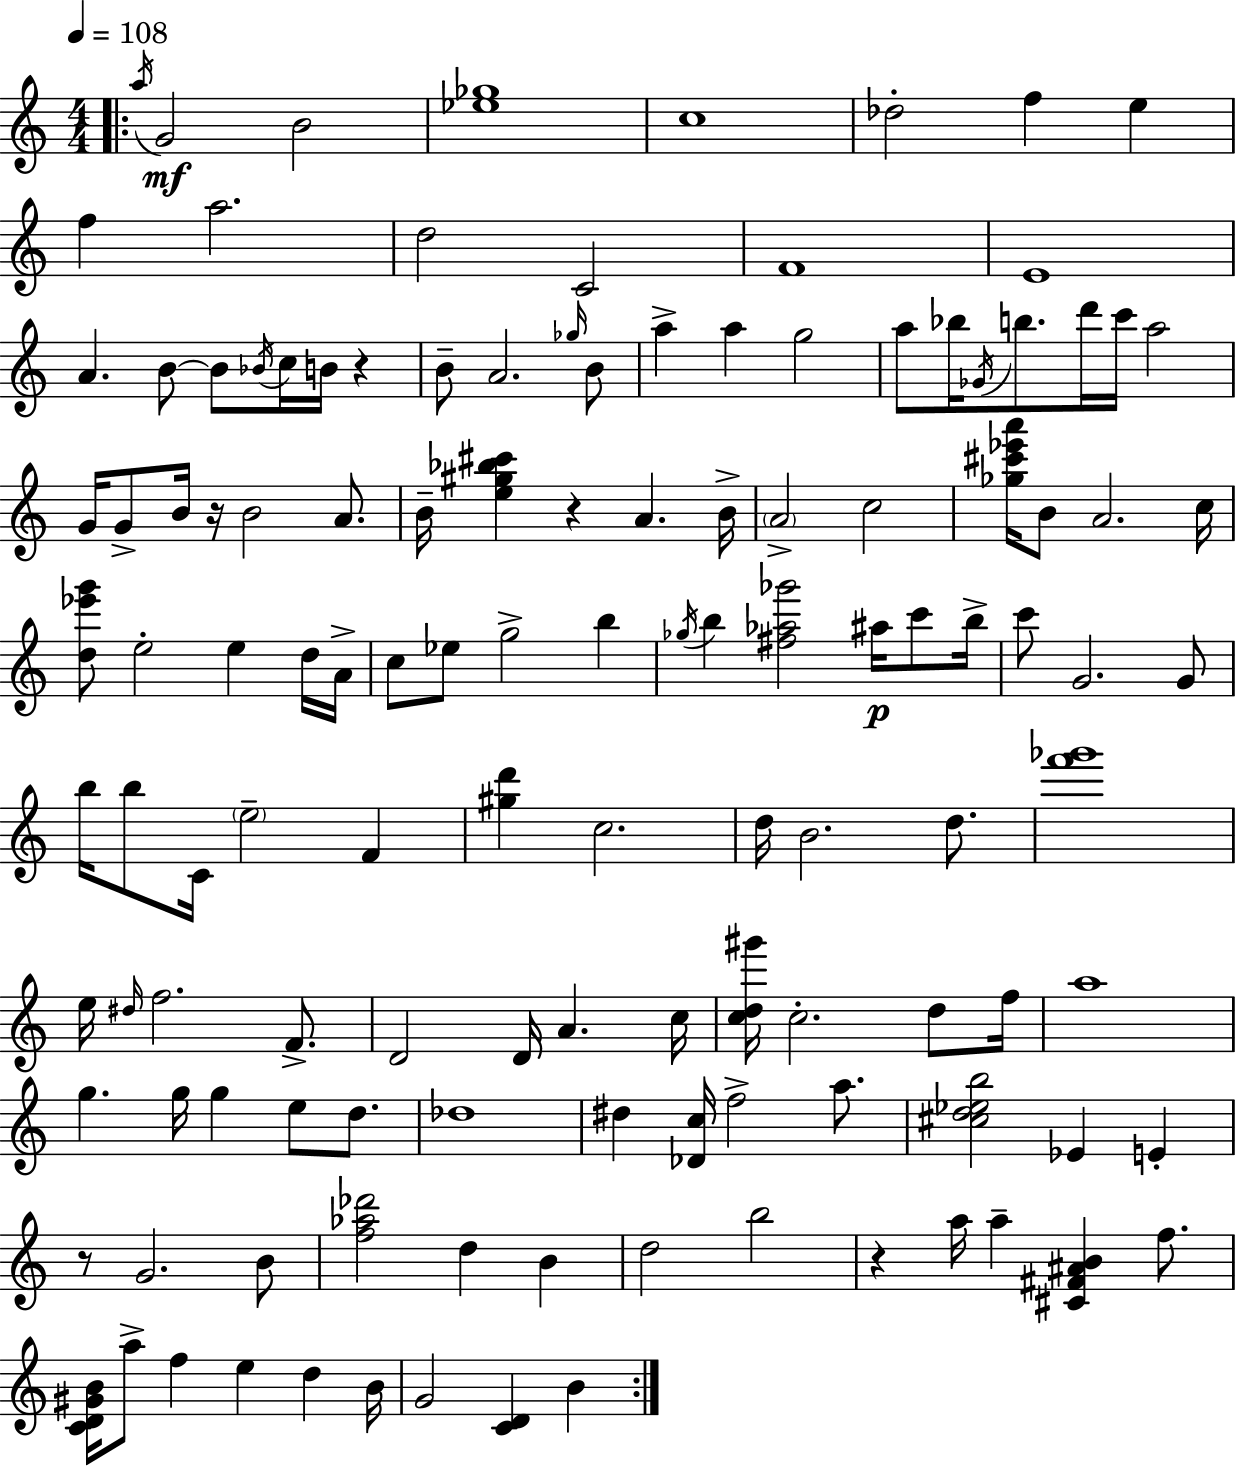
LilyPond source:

{
  \clef treble
  \numericTimeSignature
  \time 4/4
  \key a \minor
  \tempo 4 = 108
  \repeat volta 2 { \bar ".|:" \acciaccatura { a''16 }\mf g'2 b'2 | <ees'' ges''>1 | c''1 | des''2-. f''4 e''4 | \break f''4 a''2. | d''2 c'2 | f'1 | e'1 | \break a'4. b'8~ b'8 \acciaccatura { bes'16 } c''16 b'16 r4 | b'8-- a'2. \grace { ges''16 } b'8 | a''4-> a''4 g''2 | a''8 bes''16 \acciaccatura { ges'16 } b''8. d'''16 c'''16 a''2 | \break g'16 g'8-> b'16 r16 b'2 a'8. | b'16-- <e'' gis'' bes'' cis'''>4 r4 a'4. b'16-> | \parenthesize a'2-> c''2 | <ges'' cis''' ees''' a'''>16 b'8 a'2. c''16 | \break <d'' ees''' g'''>8 e''2-. e''4 d''16 a'16-> | c''8 ees''8 g''2-> b''4 | \acciaccatura { ges''16 } b''4 <fis'' aes'' ges'''>2 ais''16\p c'''8 b''16-> | c'''8 g'2. g'8 | \break b''16 b''8 c'16 \parenthesize e''2-- f'4 | <gis'' d'''>4 c''2. | d''16 b'2. d''8. | <f''' ges'''>1 | \break e''16 \grace { dis''16 } f''2. f'8.-> | d'2 d'16 a'4. c''16 | <c'' d'' gis'''>16 c''2.-. d''8 f''16 | a''1 | \break g''4. g''16 g''4 e''8 d''8. | des''1 | dis''4 <des' c''>16 f''2-> a''8. | <cis'' d'' ees'' b''>2 ees'4 e'4-. | \break r8 g'2. b'8 | <f'' aes'' des'''>2 d''4 b'4 | d''2 b''2 | r4 a''16 a''4-- <cis' fis' ais' b'>4 f''8. | \break <c' d' gis' b'>16 a''8-> f''4 e''4 d''4 b'16 | g'2 <c' d'>4 b'4 | }
}